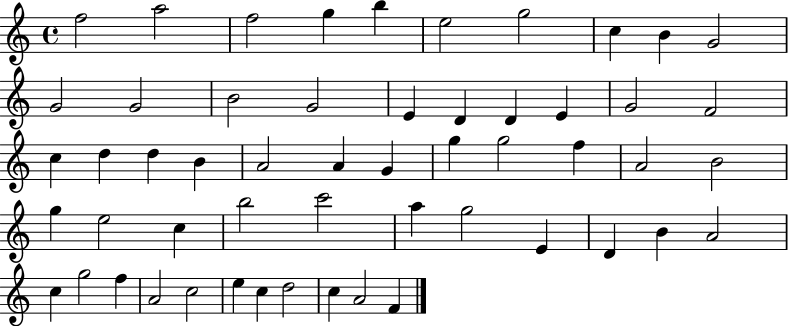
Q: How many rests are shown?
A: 0